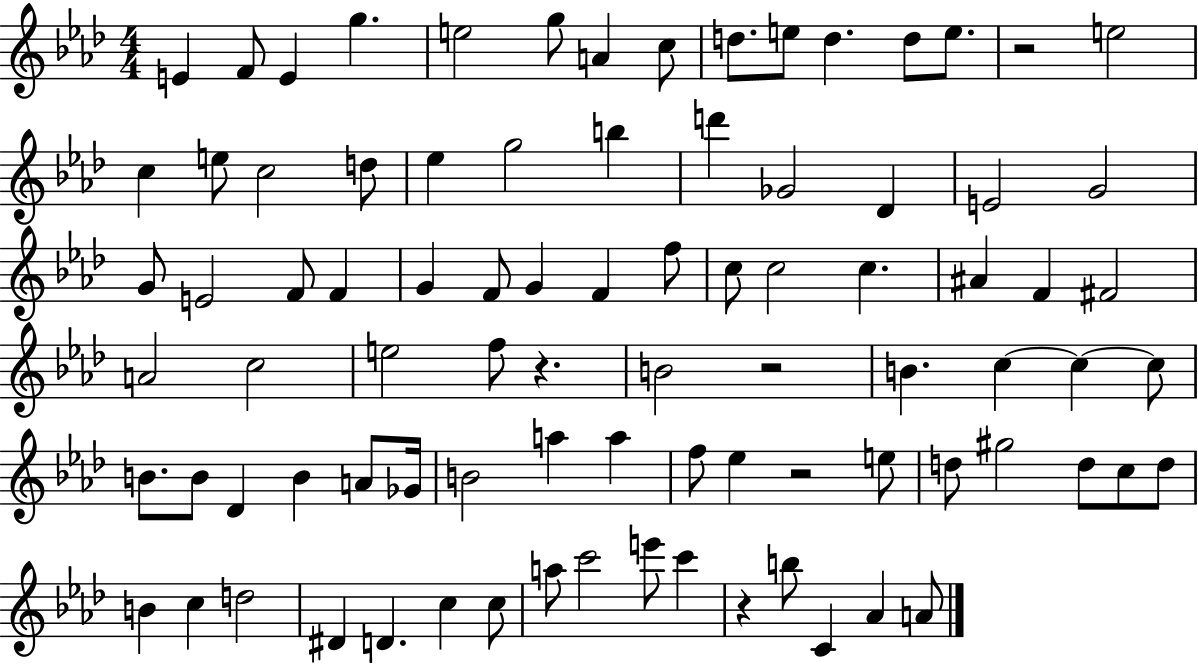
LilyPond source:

{
  \clef treble
  \numericTimeSignature
  \time 4/4
  \key aes \major
  e'4 f'8 e'4 g''4. | e''2 g''8 a'4 c''8 | d''8. e''8 d''4. d''8 e''8. | r2 e''2 | \break c''4 e''8 c''2 d''8 | ees''4 g''2 b''4 | d'''4 ges'2 des'4 | e'2 g'2 | \break g'8 e'2 f'8 f'4 | g'4 f'8 g'4 f'4 f''8 | c''8 c''2 c''4. | ais'4 f'4 fis'2 | \break a'2 c''2 | e''2 f''8 r4. | b'2 r2 | b'4. c''4~ c''4~ c''8 | \break b'8. b'8 des'4 b'4 a'8 ges'16 | b'2 a''4 a''4 | f''8 ees''4 r2 e''8 | d''8 gis''2 d''8 c''8 d''8 | \break b'4 c''4 d''2 | dis'4 d'4. c''4 c''8 | a''8 c'''2 e'''8 c'''4 | r4 b''8 c'4 aes'4 a'8 | \break \bar "|."
}